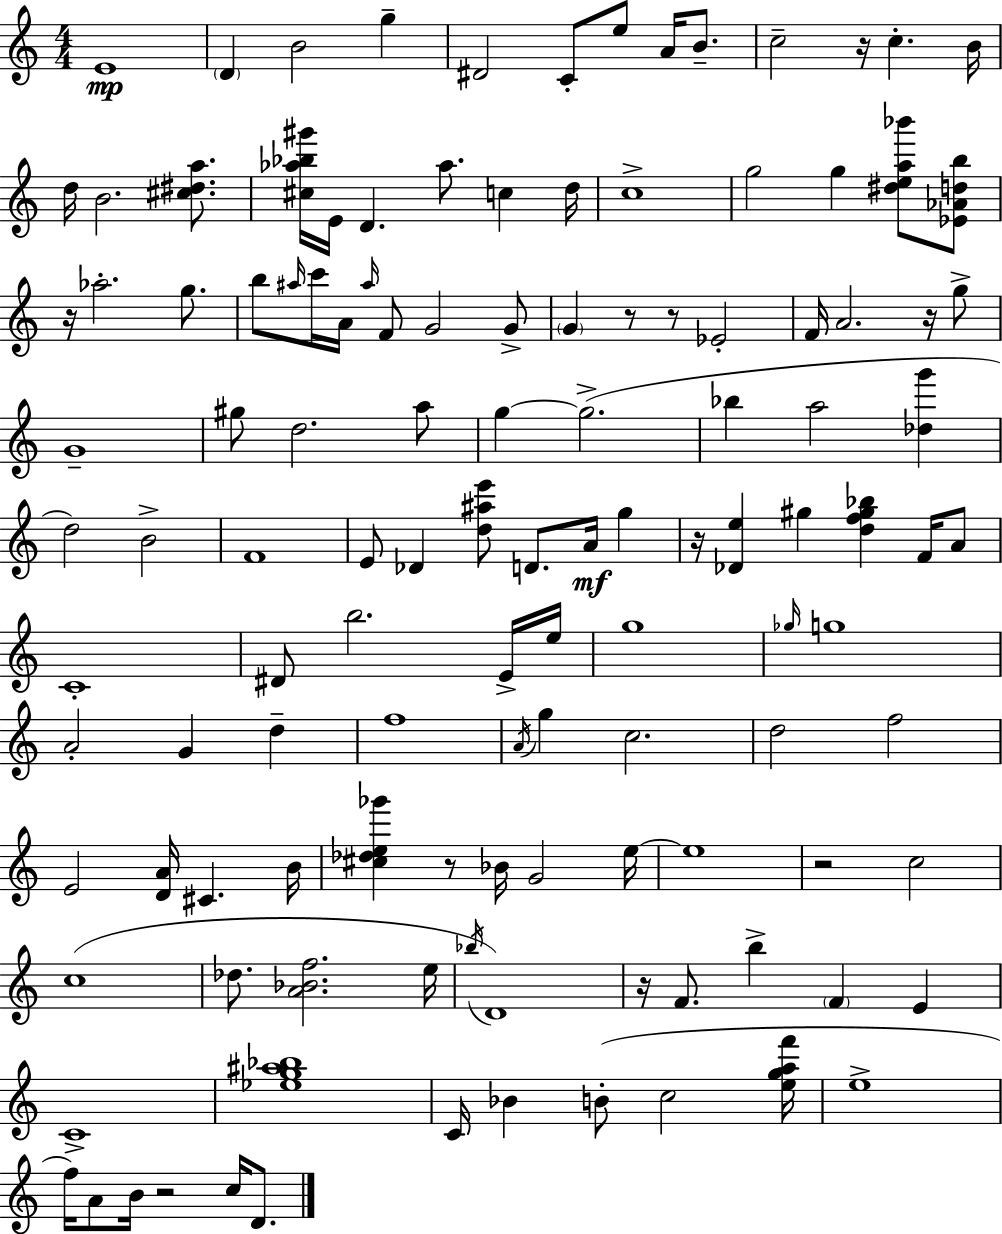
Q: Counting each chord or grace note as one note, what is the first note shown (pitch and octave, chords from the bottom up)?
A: E4